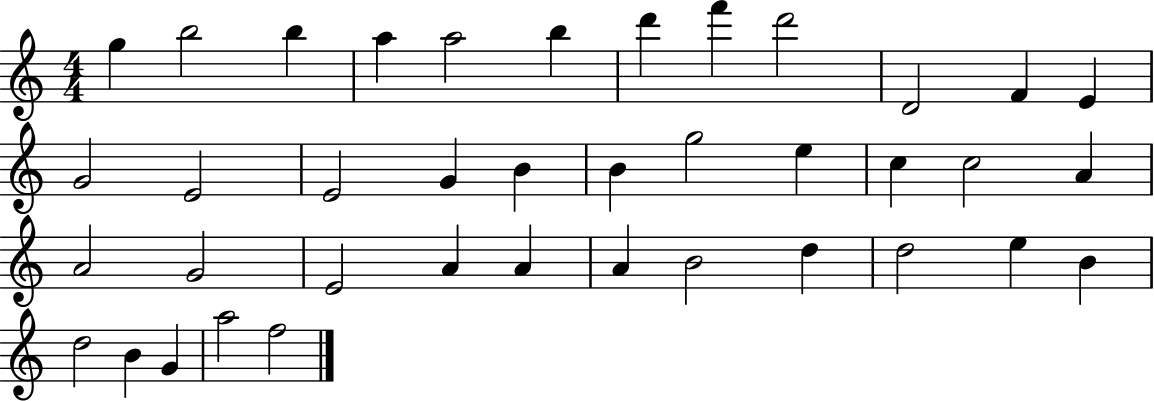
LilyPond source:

{
  \clef treble
  \numericTimeSignature
  \time 4/4
  \key c \major
  g''4 b''2 b''4 | a''4 a''2 b''4 | d'''4 f'''4 d'''2 | d'2 f'4 e'4 | \break g'2 e'2 | e'2 g'4 b'4 | b'4 g''2 e''4 | c''4 c''2 a'4 | \break a'2 g'2 | e'2 a'4 a'4 | a'4 b'2 d''4 | d''2 e''4 b'4 | \break d''2 b'4 g'4 | a''2 f''2 | \bar "|."
}